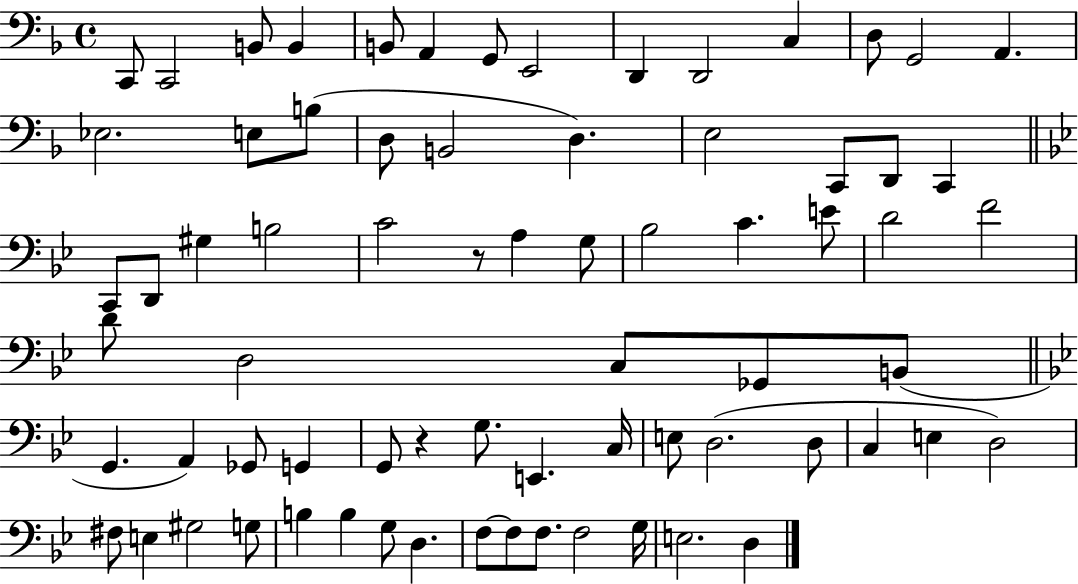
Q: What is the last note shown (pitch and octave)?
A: D3